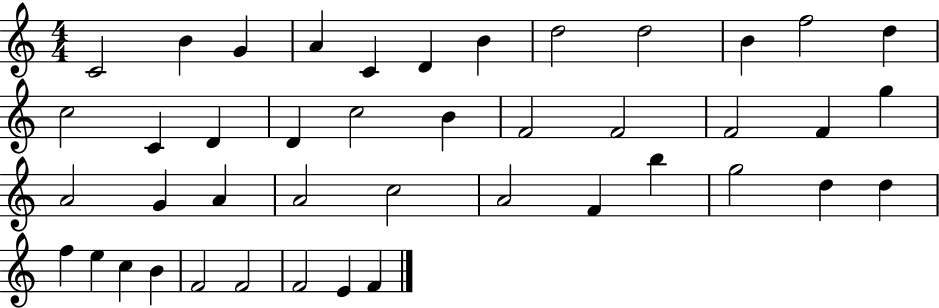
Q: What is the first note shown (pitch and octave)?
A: C4